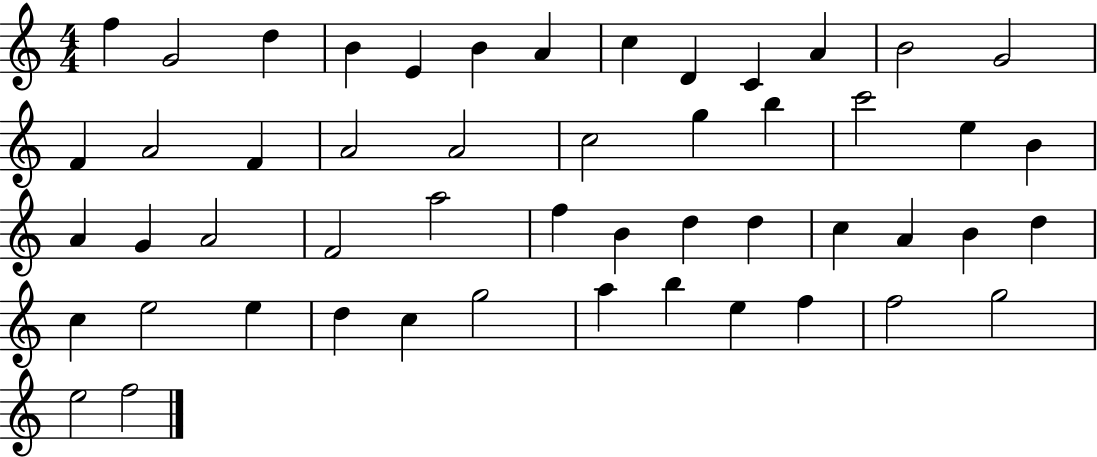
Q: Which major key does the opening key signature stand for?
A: C major